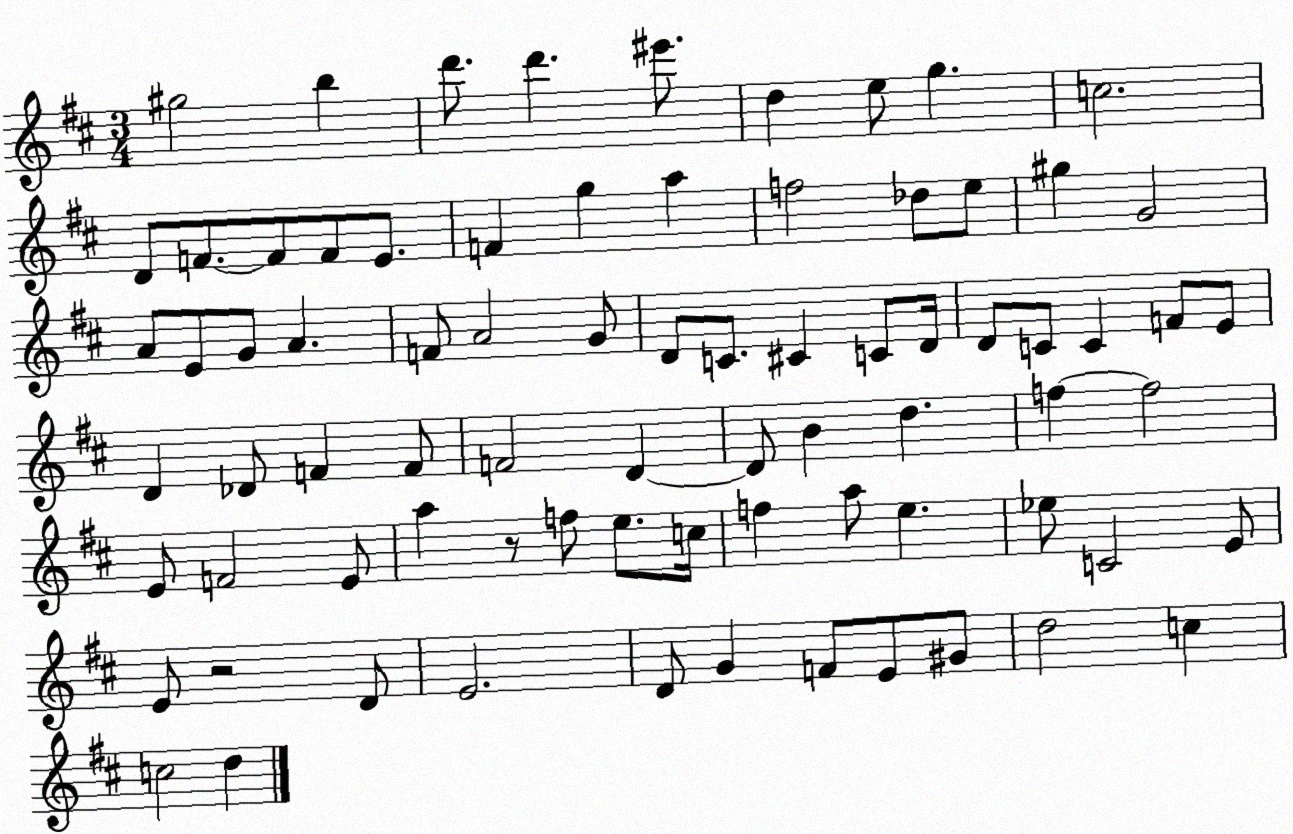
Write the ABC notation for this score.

X:1
T:
M:3/4
L:1/8
K:D
^g4 b2 | d'3/2 d'3 ^e'3/2 | d2 e g3 | =c6 |
D =F3/2- =F =F E3/2 | =F2 g2 a2 | =f4 _d e | ^g2 =G4 |
A E G A3 | =F A4 G | D =C3/2 ^C2 =C D/2 | D =C =C2 =F E |
D2 _D =F2 =F | =F4 D2- | D B2 d3 | =f2- =f4 |
E =F4 E | a2 z =f e3/2 =c/2 | =f2 a e3 | _e =C4 =E |
E z4 D | E6 | D G2 =F E ^G | d4 =c2 |
=c4 d2 |]